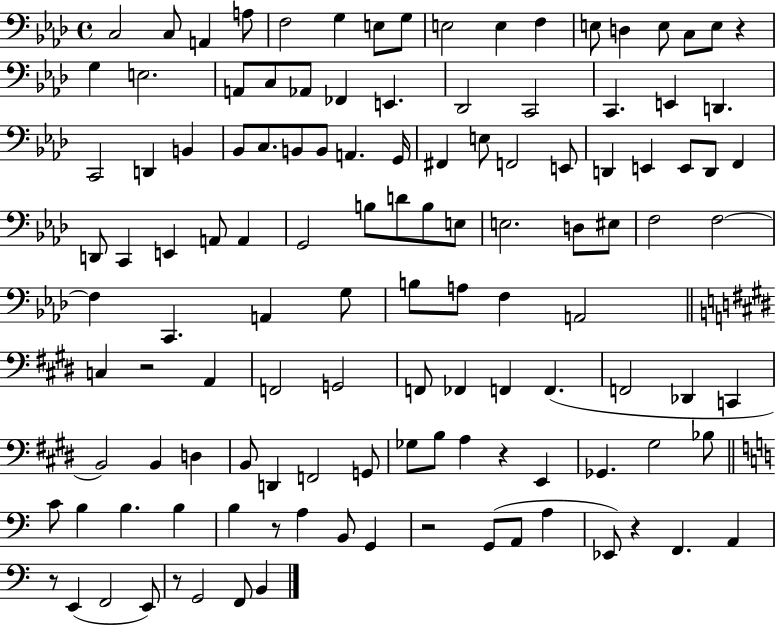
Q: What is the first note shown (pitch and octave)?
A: C3